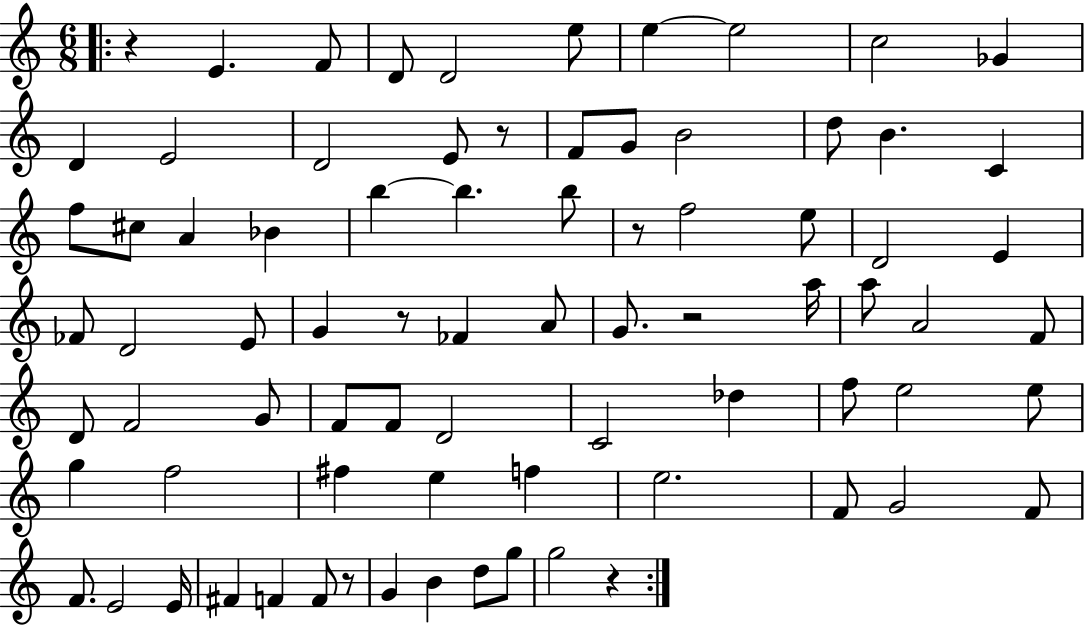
{
  \clef treble
  \numericTimeSignature
  \time 6/8
  \key c \major
  \repeat volta 2 { \bar ".|:" r4 e'4. f'8 | d'8 d'2 e''8 | e''4~ e''2 | c''2 ges'4 | \break d'4 e'2 | d'2 e'8 r8 | f'8 g'8 b'2 | d''8 b'4. c'4 | \break f''8 cis''8 a'4 bes'4 | b''4~ b''4. b''8 | r8 f''2 e''8 | d'2 e'4 | \break fes'8 d'2 e'8 | g'4 r8 fes'4 a'8 | g'8. r2 a''16 | a''8 a'2 f'8 | \break d'8 f'2 g'8 | f'8 f'8 d'2 | c'2 des''4 | f''8 e''2 e''8 | \break g''4 f''2 | fis''4 e''4 f''4 | e''2. | f'8 g'2 f'8 | \break f'8. e'2 e'16 | fis'4 f'4 f'8 r8 | g'4 b'4 d''8 g''8 | g''2 r4 | \break }
}